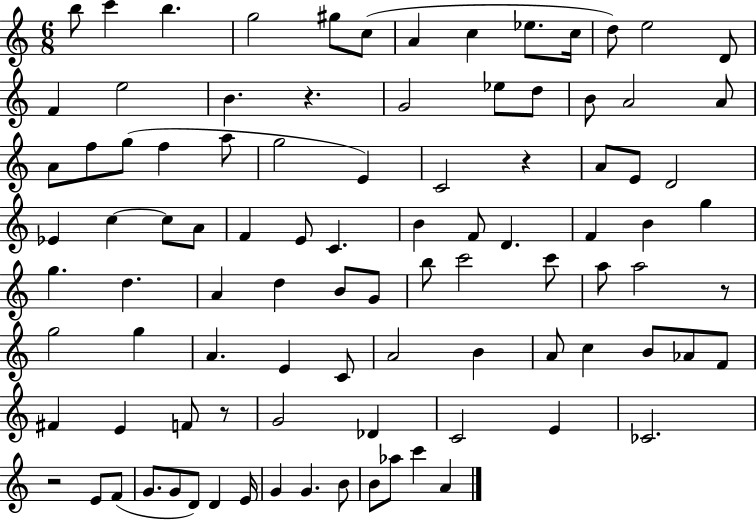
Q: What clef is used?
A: treble